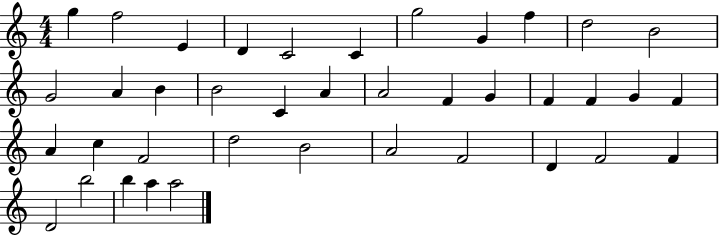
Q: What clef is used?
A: treble